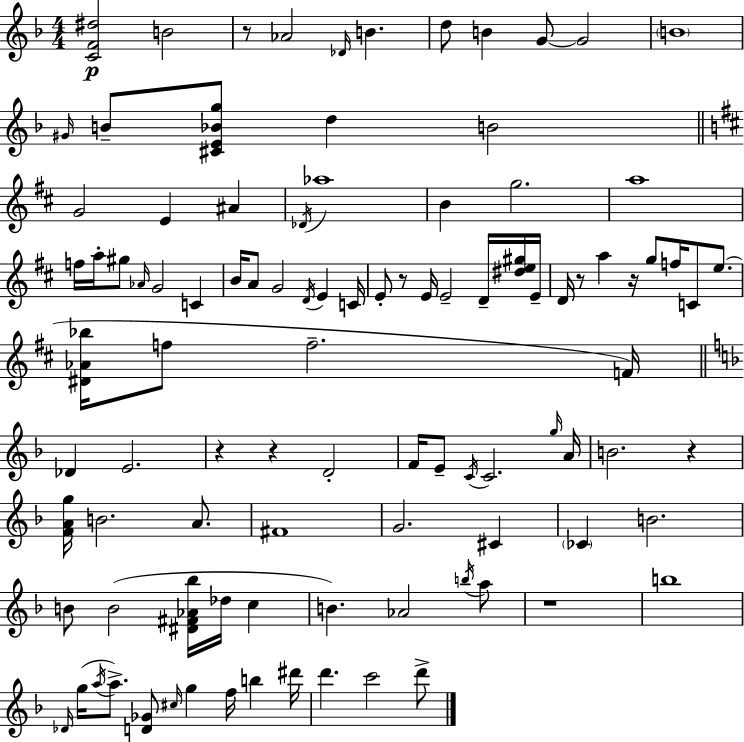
X:1
T:
M:4/4
L:1/8
K:F
!p![CF^d]4 =B4 | z _A4 {_D/2} =B3 | d =B2 G- G4 | =B8 |
{^G/2} !tenuto!=B [^CE_B=g] d2 =B4 ||
K:D
G4 E2 ^A2 | {/_D/2} _a8 | B2 g6 | a8 |
=f/2 .a/2 ^g {_A/2} =G4 =C2 | B/2 A G4 {/D/2} E2 =C/2 | .E z E/2 !tenuto!E4 !tenuto!D/2 [^de^g]/2 !tenuto!E/2 | D/2 z a2 z/2 g =f/2 =C (e3/2 |
[^D_A_b]/2 =f !tenuto!=f6 =F/2) ||
K:F
_D2 E6 | z2 z2 .D4 | F/2 !tenuto!E {/C/2} C6 {g/2} A/2 | =B6 z2 |
[FAg]/2 =B6 A3/2 | ^F8 | G6 ^C2 | _C2 =B6 |
=B (=B4 [^D^F_A_b]/2 _d/2 c2 | =B3) _A4 {/=b/2} =a | z8 | =b8 |
{_D/2} (g/2 {/a/2} !accent!a3/2) [=D_G] {^c/2} =g2 f/2 =b2 ^d'/2 | d'3 c'4 !accent!d' |]